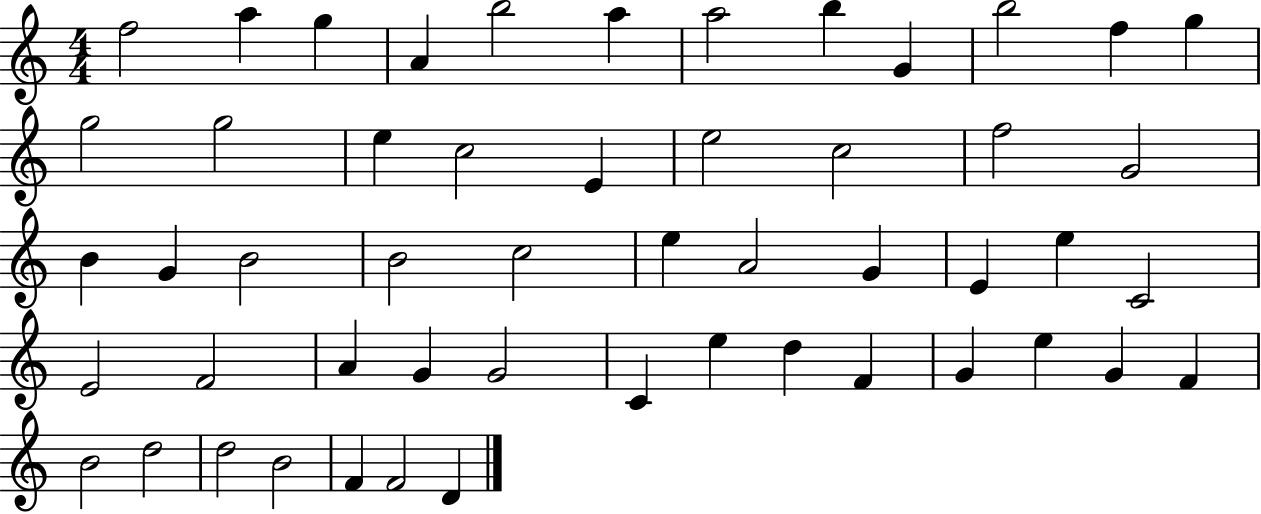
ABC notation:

X:1
T:
M:4/4
L:1/8
K:C
f4 a2 g2 | A2 b4 a2 | a4 b2 G2 | b4 f2 g2 |
g4 g4 | e2 c4 E2 | e4 c4 | f4 G4 |
B2 G2 B4 | B4 c4 | e2 A4 G2 | E2 e2 C4 |
E4 F4 | A2 G2 G4 | C2 e2 d2 F2 | G2 e2 G2 F2 |
B4 d4 | d4 B4 | F2 F4 D2 |]